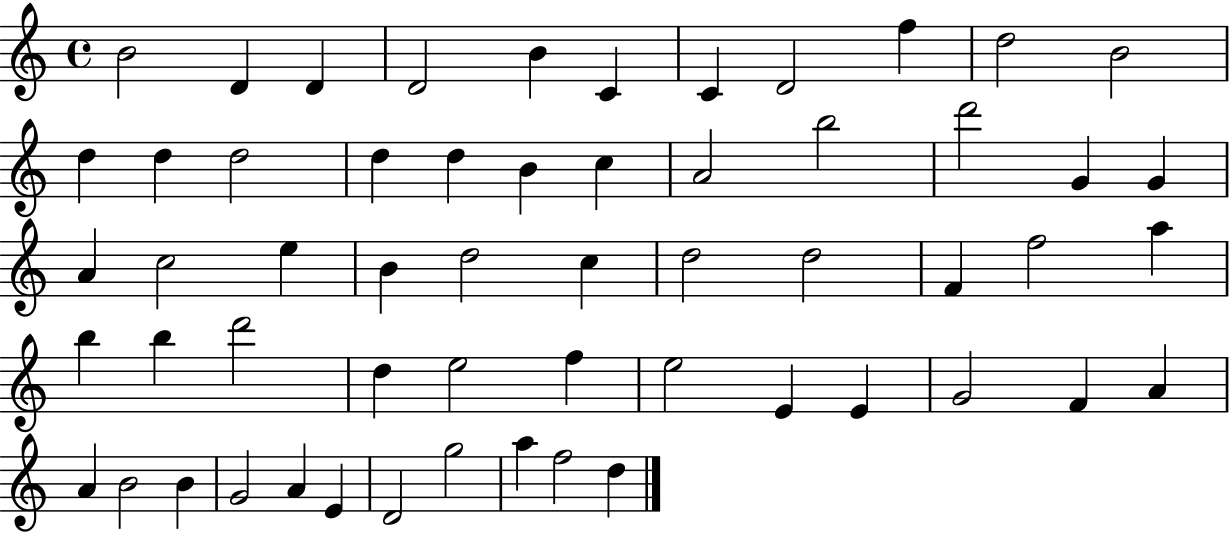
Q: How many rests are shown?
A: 0